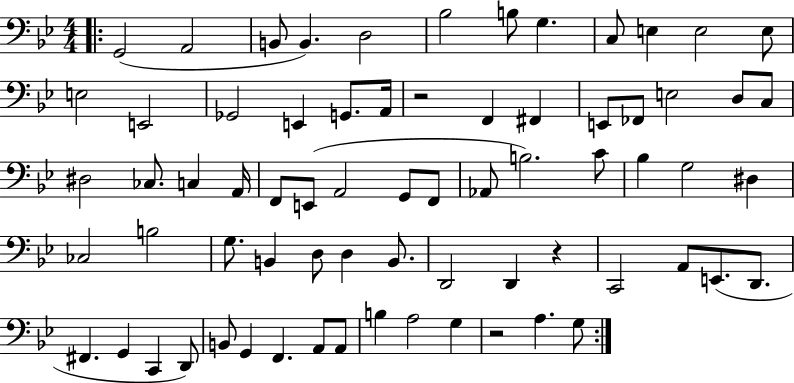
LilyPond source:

{
  \clef bass
  \numericTimeSignature
  \time 4/4
  \key bes \major
  \repeat volta 2 { \bar ".|:" g,2( a,2 | b,8 b,4.) d2 | bes2 b8 g4. | c8 e4 e2 e8 | \break e2 e,2 | ges,2 e,4 g,8. a,16 | r2 f,4 fis,4 | e,8 fes,8 e2 d8 c8 | \break dis2 ces8. c4 a,16 | f,8 e,8( a,2 g,8 f,8 | aes,8 b2.) c'8 | bes4 g2 dis4 | \break ces2 b2 | g8. b,4 d8 d4 b,8. | d,2 d,4 r4 | c,2 a,8 e,8.( d,8. | \break fis,4. g,4 c,4 d,8) | b,8 g,4 f,4. a,8 a,8 | b4 a2 g4 | r2 a4. g8 | \break }
}